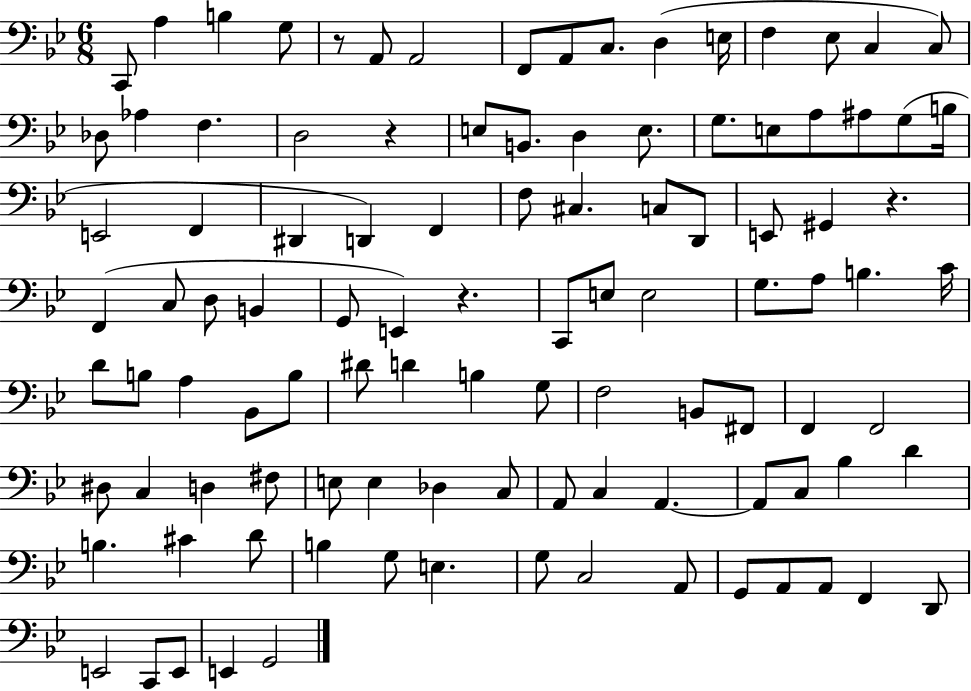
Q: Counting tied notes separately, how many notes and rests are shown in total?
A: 105